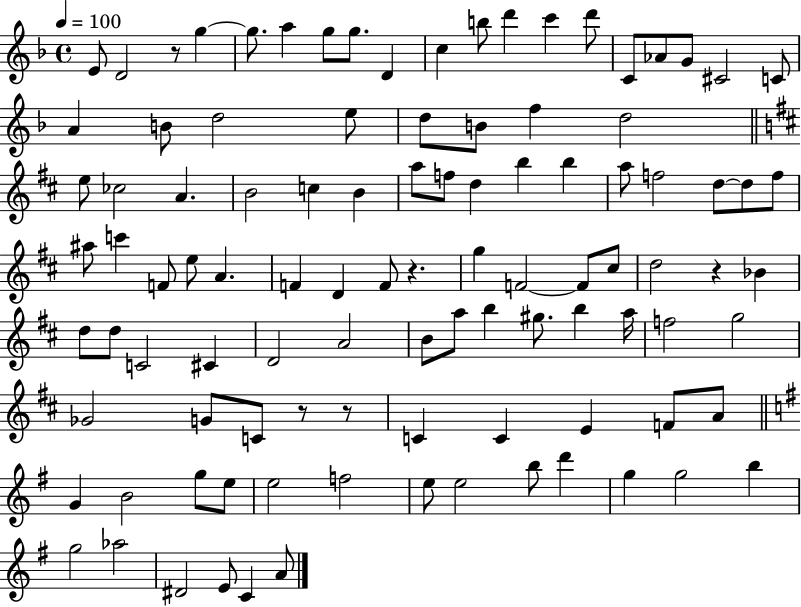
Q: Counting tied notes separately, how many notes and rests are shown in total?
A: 102